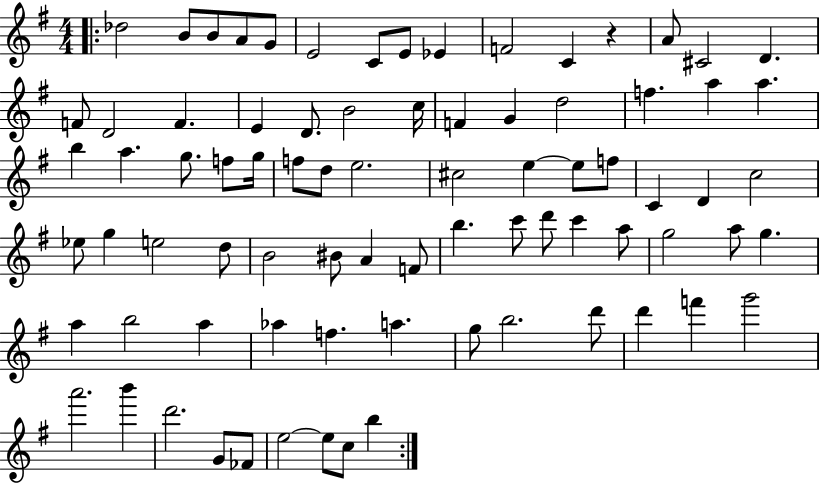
{
  \clef treble
  \numericTimeSignature
  \time 4/4
  \key g \major
  \repeat volta 2 { \bar ".|:" des''2 b'8 b'8 a'8 g'8 | e'2 c'8 e'8 ees'4 | f'2 c'4 r4 | a'8 cis'2 d'4. | \break f'8 d'2 f'4. | e'4 d'8. b'2 c''16 | f'4 g'4 d''2 | f''4. a''4 a''4. | \break b''4 a''4. g''8. f''8 g''16 | f''8 d''8 e''2. | cis''2 e''4~ e''8 f''8 | c'4 d'4 c''2 | \break ees''8 g''4 e''2 d''8 | b'2 bis'8 a'4 f'8 | b''4. c'''8 d'''8 c'''4 a''8 | g''2 a''8 g''4. | \break a''4 b''2 a''4 | aes''4 f''4. a''4. | g''8 b''2. d'''8 | d'''4 f'''4 g'''2 | \break a'''2. b'''4 | d'''2. g'8 fes'8 | e''2~ e''8 c''8 b''4 | }
}